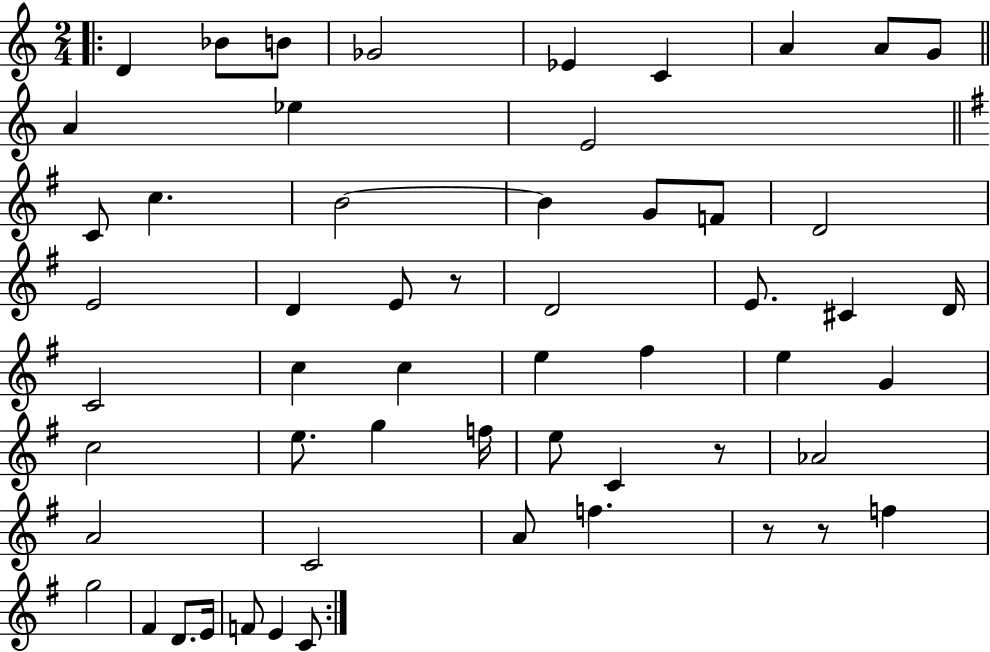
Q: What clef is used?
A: treble